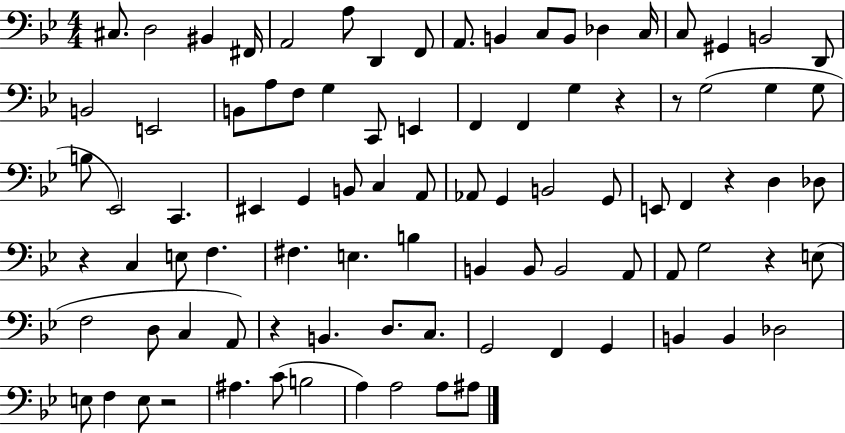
C#3/e. D3/h B#2/q F#2/s A2/h A3/e D2/q F2/e A2/e. B2/q C3/e B2/e Db3/q C3/s C3/e G#2/q B2/h D2/e B2/h E2/h B2/e A3/e F3/e G3/q C2/e E2/q F2/q F2/q G3/q R/q R/e G3/h G3/q G3/e B3/e Eb2/h C2/q. E#2/q G2/q B2/e C3/q A2/e Ab2/e G2/q B2/h G2/e E2/e F2/q R/q D3/q Db3/e R/q C3/q E3/e F3/q. F#3/q. E3/q. B3/q B2/q B2/e B2/h A2/e A2/e G3/h R/q E3/e F3/h D3/e C3/q A2/e R/q B2/q. D3/e. C3/e. G2/h F2/q G2/q B2/q B2/q Db3/h E3/e F3/q E3/e R/h A#3/q. C4/e B3/h A3/q A3/h A3/e A#3/e